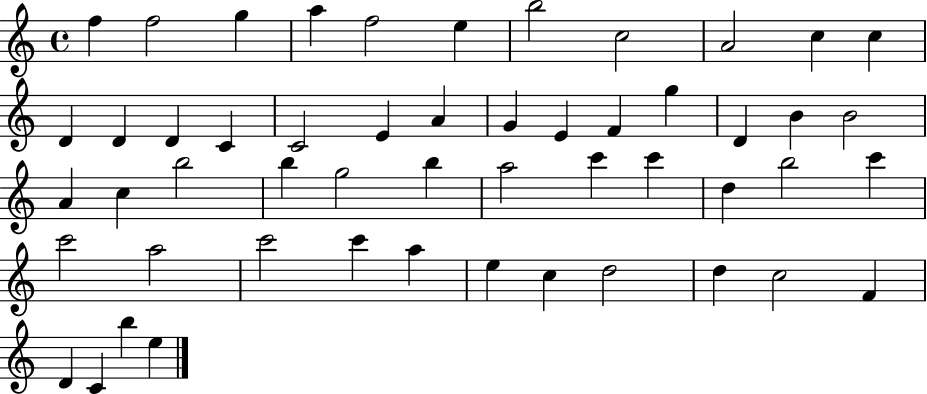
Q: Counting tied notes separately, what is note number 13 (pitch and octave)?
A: D4